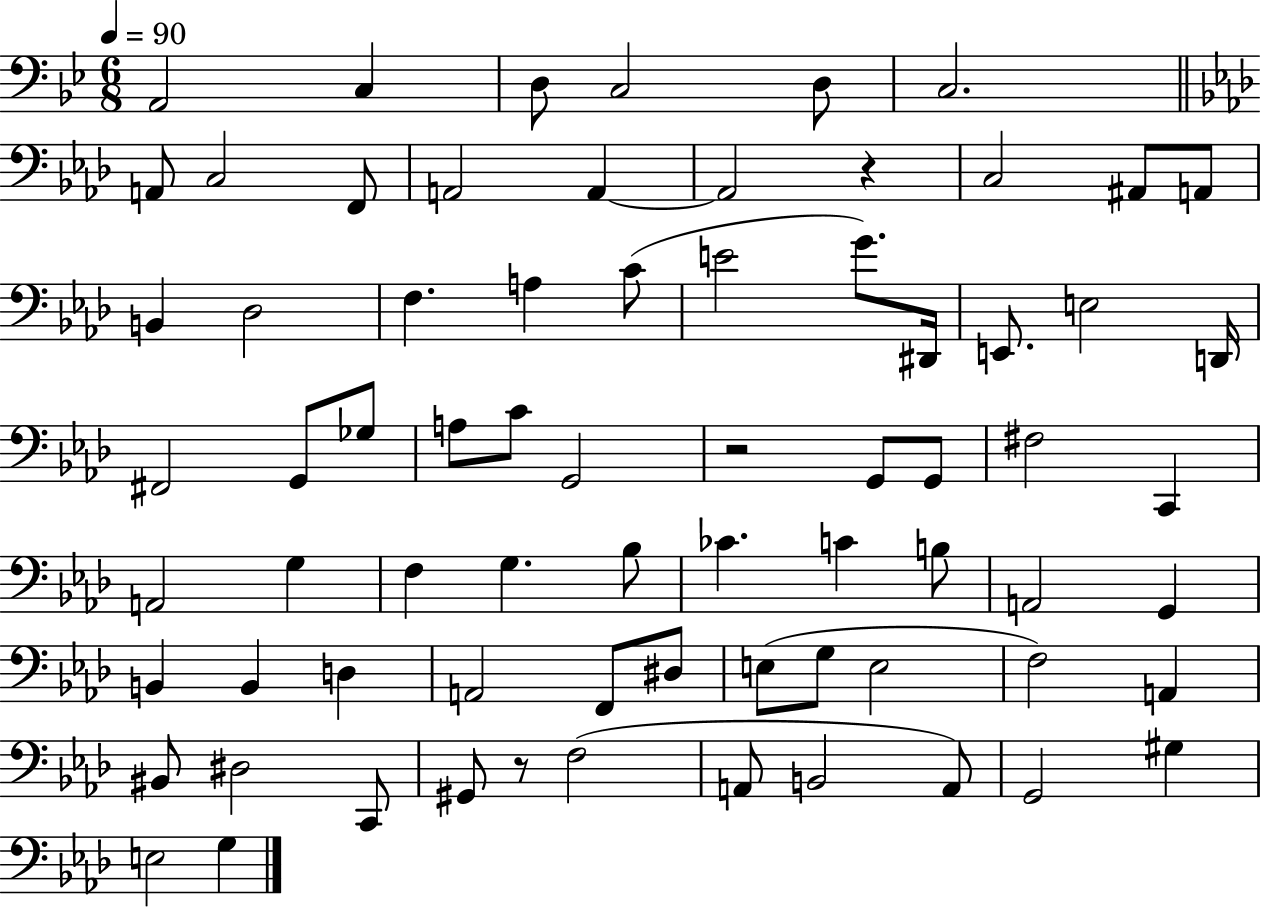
X:1
T:
M:6/8
L:1/8
Q:1/4=90
K:Bb clef=bass
A,,4 C,2 | D, C,4 D, | C,6 ||
K:Fm clef=bass
=A,, C,4 F,, | =A,,4 =A,,2- | =A,,4 z2 | C,4 ^A,, =A,, |
=B,,2 D,4 | F,3 =A,2 (C | =E4 G3/2) ^D,,/2 | =E,,3/2 =E,4 =D,,/2 |
^F,,4 G,, _G, | =A, C G,,4 | z4 G,, G,, | ^F,4 C,,2 |
=A,,4 G,2 | F,2 G,3 B, | _C3 =C2 =B, | =A,,4 G,,2 |
=B,,2 =B,,2 =D,2 | =A,,4 F,, ^D, | (=E, G, =E,4 | F,4) =A,,2 |
^B,, ^D,4 C,, | ^G,, z (F,4 | =A,, =B,,4 =A,,) | G,,4 ^G,2 |
=E,4 G,2 |]